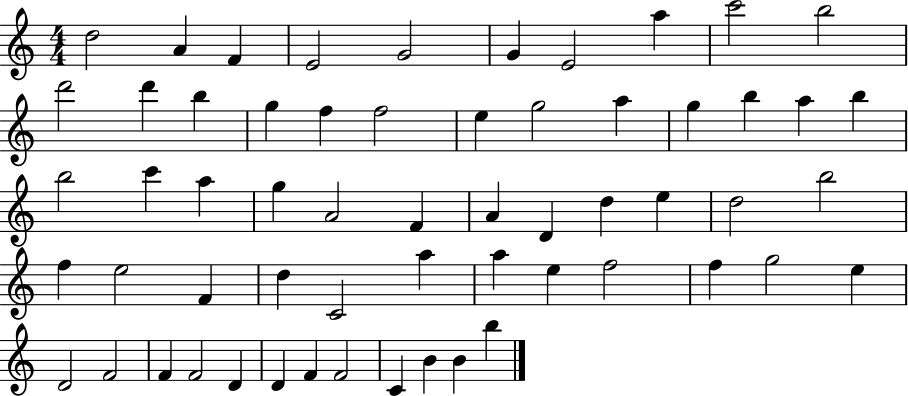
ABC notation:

X:1
T:
M:4/4
L:1/8
K:C
d4 A2 F2 | E4 G4 | G2 E4 a2 | c'4 b4 |
d'4 d'2 b2 | g2 f2 f4 | e2 g4 a2 | g2 b2 a2 b2 |
b4 c'2 a2 | g2 A4 F2 | A2 D2 d2 e2 | d4 b4 |
f2 e4 F2 | d2 C4 a2 | a2 e2 f4 | f2 g4 e2 |
D4 F4 | F2 F4 D2 | D2 F2 F4 | C2 B2 B2 b2 |]